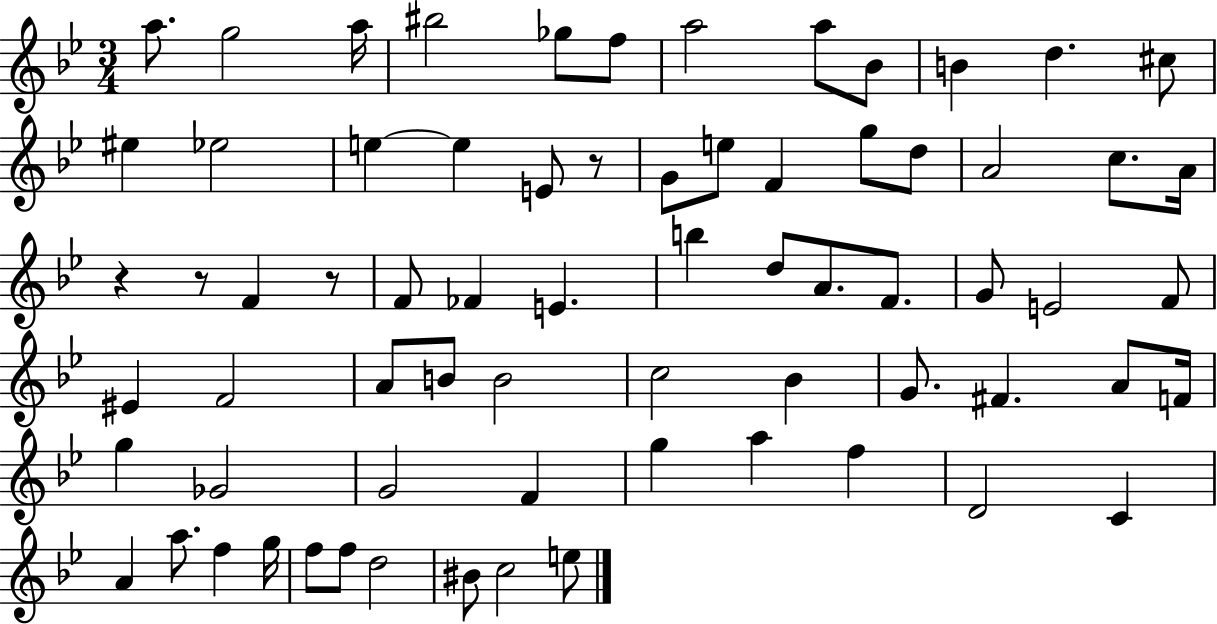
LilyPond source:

{
  \clef treble
  \numericTimeSignature
  \time 3/4
  \key bes \major
  a''8. g''2 a''16 | bis''2 ges''8 f''8 | a''2 a''8 bes'8 | b'4 d''4. cis''8 | \break eis''4 ees''2 | e''4~ e''4 e'8 r8 | g'8 e''8 f'4 g''8 d''8 | a'2 c''8. a'16 | \break r4 r8 f'4 r8 | f'8 fes'4 e'4. | b''4 d''8 a'8. f'8. | g'8 e'2 f'8 | \break eis'4 f'2 | a'8 b'8 b'2 | c''2 bes'4 | g'8. fis'4. a'8 f'16 | \break g''4 ges'2 | g'2 f'4 | g''4 a''4 f''4 | d'2 c'4 | \break a'4 a''8. f''4 g''16 | f''8 f''8 d''2 | bis'8 c''2 e''8 | \bar "|."
}